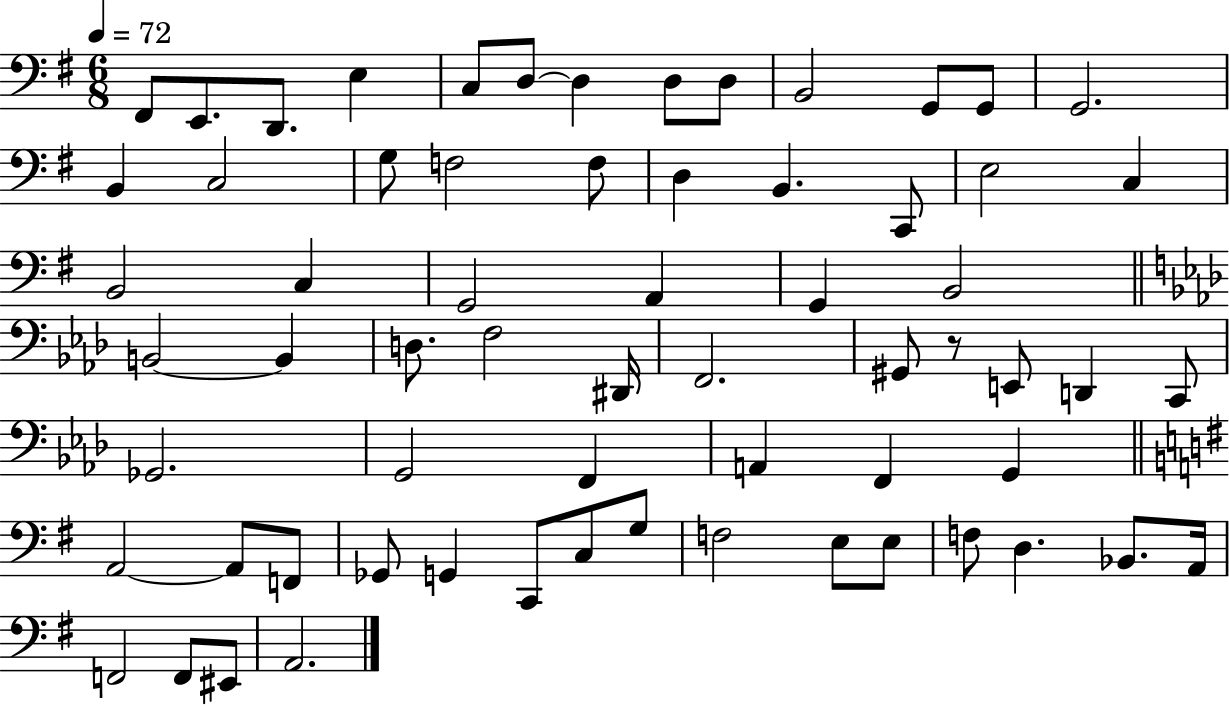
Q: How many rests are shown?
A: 1